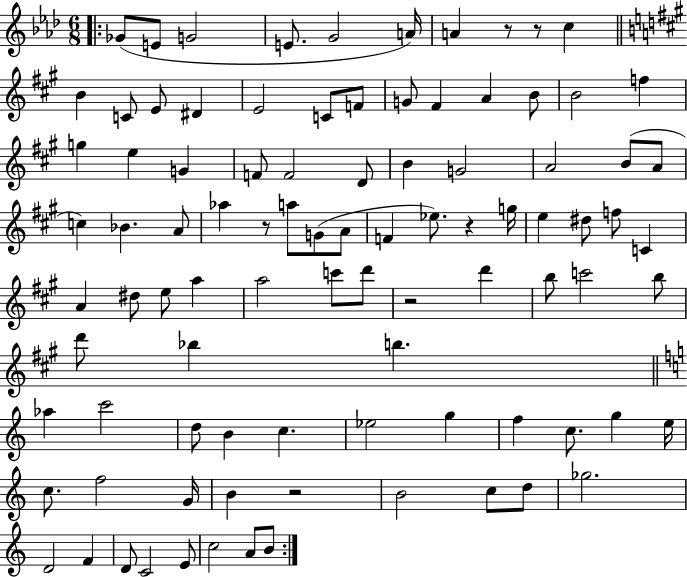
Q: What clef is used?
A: treble